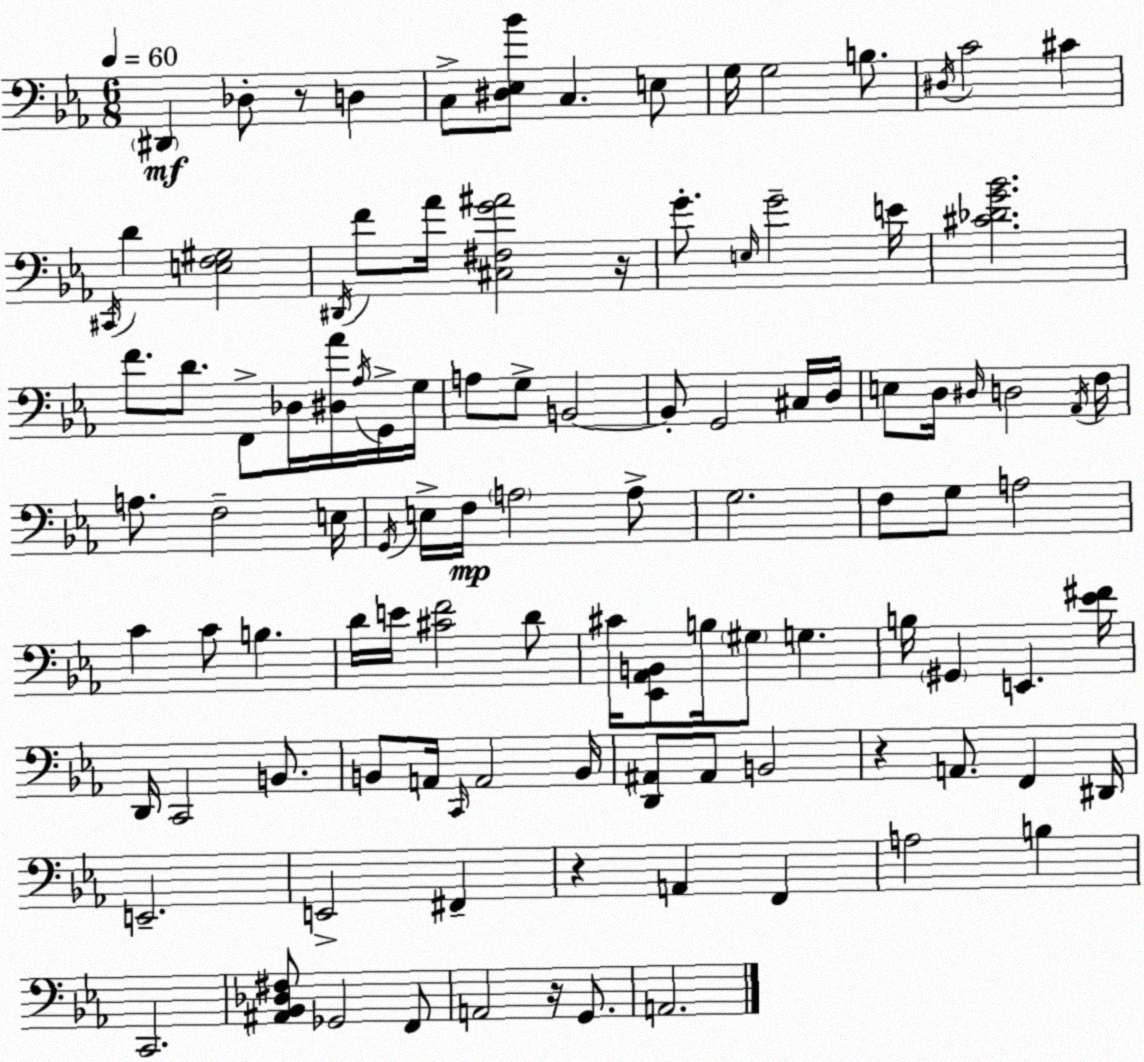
X:1
T:
M:6/8
L:1/8
Q:1/4=60
K:Cm clef=bass
!mf!^D,,2 ._D, z =D,2 | !accent!C, [^D,E,B] C,3 =E, | G,/2 G,4 =B,3/2 | {/^D,/2} C4 ^C2 |
{/^C,,/2} D2 [=E,F,^G,]4 | {/^D,,/2} F A/2 [^C,^F,G^A]4 z/2 | .G3/2 {=E,/2} !tenuto!G4 =E/2 | [^C_DGB]6 |
F3/2 D3/2 !accent!F,, _D,/2 [^D,A]/2 {/A,/2} !accent!G,,/2 G,/2 | =A, !accent!G, =B,,4- | .=B,, G,,4 ^C,/2 D,/2 | =E, D,/2 {^D,/2} =D,4 {/A,,/2} F,/2 |
=A,3/2 !tenuto!F,4 =E,/2 | {/G,,/2} !accent!=E,/2 !mp!F,/2 =A,4 !accent!=A, | G,6 | F, G, =A,4 |
C2 C =B,3 | D/2 =E/2 [^CF]4 D | ^C/2 [E,,A,,=B,,] =B,/2 ^G, =G,3 | =B,/2 ^G,,2 =E,,3 [_E^F]/2 |
D,,/2 C,,4 =B,,3/2 | =B,, =A,,/2 {C,,/2} =A,,4 =B,,/2 | [D,,^A,,] ^A,, =B,,4 | z2 =A,,3/2 F,,2 ^D,,/2 |
!tenuto!=E,,6 | !accent!=E,,4 !tenuto!^F,,2 | z2 =A,,2 F,,2 | =A,4 =B,2 |
C,,6 | [^A,,B,,_D,^F,] _G,,4 =F,, | =A,,4 z/2 G,,3/2 | =A,,6 |]